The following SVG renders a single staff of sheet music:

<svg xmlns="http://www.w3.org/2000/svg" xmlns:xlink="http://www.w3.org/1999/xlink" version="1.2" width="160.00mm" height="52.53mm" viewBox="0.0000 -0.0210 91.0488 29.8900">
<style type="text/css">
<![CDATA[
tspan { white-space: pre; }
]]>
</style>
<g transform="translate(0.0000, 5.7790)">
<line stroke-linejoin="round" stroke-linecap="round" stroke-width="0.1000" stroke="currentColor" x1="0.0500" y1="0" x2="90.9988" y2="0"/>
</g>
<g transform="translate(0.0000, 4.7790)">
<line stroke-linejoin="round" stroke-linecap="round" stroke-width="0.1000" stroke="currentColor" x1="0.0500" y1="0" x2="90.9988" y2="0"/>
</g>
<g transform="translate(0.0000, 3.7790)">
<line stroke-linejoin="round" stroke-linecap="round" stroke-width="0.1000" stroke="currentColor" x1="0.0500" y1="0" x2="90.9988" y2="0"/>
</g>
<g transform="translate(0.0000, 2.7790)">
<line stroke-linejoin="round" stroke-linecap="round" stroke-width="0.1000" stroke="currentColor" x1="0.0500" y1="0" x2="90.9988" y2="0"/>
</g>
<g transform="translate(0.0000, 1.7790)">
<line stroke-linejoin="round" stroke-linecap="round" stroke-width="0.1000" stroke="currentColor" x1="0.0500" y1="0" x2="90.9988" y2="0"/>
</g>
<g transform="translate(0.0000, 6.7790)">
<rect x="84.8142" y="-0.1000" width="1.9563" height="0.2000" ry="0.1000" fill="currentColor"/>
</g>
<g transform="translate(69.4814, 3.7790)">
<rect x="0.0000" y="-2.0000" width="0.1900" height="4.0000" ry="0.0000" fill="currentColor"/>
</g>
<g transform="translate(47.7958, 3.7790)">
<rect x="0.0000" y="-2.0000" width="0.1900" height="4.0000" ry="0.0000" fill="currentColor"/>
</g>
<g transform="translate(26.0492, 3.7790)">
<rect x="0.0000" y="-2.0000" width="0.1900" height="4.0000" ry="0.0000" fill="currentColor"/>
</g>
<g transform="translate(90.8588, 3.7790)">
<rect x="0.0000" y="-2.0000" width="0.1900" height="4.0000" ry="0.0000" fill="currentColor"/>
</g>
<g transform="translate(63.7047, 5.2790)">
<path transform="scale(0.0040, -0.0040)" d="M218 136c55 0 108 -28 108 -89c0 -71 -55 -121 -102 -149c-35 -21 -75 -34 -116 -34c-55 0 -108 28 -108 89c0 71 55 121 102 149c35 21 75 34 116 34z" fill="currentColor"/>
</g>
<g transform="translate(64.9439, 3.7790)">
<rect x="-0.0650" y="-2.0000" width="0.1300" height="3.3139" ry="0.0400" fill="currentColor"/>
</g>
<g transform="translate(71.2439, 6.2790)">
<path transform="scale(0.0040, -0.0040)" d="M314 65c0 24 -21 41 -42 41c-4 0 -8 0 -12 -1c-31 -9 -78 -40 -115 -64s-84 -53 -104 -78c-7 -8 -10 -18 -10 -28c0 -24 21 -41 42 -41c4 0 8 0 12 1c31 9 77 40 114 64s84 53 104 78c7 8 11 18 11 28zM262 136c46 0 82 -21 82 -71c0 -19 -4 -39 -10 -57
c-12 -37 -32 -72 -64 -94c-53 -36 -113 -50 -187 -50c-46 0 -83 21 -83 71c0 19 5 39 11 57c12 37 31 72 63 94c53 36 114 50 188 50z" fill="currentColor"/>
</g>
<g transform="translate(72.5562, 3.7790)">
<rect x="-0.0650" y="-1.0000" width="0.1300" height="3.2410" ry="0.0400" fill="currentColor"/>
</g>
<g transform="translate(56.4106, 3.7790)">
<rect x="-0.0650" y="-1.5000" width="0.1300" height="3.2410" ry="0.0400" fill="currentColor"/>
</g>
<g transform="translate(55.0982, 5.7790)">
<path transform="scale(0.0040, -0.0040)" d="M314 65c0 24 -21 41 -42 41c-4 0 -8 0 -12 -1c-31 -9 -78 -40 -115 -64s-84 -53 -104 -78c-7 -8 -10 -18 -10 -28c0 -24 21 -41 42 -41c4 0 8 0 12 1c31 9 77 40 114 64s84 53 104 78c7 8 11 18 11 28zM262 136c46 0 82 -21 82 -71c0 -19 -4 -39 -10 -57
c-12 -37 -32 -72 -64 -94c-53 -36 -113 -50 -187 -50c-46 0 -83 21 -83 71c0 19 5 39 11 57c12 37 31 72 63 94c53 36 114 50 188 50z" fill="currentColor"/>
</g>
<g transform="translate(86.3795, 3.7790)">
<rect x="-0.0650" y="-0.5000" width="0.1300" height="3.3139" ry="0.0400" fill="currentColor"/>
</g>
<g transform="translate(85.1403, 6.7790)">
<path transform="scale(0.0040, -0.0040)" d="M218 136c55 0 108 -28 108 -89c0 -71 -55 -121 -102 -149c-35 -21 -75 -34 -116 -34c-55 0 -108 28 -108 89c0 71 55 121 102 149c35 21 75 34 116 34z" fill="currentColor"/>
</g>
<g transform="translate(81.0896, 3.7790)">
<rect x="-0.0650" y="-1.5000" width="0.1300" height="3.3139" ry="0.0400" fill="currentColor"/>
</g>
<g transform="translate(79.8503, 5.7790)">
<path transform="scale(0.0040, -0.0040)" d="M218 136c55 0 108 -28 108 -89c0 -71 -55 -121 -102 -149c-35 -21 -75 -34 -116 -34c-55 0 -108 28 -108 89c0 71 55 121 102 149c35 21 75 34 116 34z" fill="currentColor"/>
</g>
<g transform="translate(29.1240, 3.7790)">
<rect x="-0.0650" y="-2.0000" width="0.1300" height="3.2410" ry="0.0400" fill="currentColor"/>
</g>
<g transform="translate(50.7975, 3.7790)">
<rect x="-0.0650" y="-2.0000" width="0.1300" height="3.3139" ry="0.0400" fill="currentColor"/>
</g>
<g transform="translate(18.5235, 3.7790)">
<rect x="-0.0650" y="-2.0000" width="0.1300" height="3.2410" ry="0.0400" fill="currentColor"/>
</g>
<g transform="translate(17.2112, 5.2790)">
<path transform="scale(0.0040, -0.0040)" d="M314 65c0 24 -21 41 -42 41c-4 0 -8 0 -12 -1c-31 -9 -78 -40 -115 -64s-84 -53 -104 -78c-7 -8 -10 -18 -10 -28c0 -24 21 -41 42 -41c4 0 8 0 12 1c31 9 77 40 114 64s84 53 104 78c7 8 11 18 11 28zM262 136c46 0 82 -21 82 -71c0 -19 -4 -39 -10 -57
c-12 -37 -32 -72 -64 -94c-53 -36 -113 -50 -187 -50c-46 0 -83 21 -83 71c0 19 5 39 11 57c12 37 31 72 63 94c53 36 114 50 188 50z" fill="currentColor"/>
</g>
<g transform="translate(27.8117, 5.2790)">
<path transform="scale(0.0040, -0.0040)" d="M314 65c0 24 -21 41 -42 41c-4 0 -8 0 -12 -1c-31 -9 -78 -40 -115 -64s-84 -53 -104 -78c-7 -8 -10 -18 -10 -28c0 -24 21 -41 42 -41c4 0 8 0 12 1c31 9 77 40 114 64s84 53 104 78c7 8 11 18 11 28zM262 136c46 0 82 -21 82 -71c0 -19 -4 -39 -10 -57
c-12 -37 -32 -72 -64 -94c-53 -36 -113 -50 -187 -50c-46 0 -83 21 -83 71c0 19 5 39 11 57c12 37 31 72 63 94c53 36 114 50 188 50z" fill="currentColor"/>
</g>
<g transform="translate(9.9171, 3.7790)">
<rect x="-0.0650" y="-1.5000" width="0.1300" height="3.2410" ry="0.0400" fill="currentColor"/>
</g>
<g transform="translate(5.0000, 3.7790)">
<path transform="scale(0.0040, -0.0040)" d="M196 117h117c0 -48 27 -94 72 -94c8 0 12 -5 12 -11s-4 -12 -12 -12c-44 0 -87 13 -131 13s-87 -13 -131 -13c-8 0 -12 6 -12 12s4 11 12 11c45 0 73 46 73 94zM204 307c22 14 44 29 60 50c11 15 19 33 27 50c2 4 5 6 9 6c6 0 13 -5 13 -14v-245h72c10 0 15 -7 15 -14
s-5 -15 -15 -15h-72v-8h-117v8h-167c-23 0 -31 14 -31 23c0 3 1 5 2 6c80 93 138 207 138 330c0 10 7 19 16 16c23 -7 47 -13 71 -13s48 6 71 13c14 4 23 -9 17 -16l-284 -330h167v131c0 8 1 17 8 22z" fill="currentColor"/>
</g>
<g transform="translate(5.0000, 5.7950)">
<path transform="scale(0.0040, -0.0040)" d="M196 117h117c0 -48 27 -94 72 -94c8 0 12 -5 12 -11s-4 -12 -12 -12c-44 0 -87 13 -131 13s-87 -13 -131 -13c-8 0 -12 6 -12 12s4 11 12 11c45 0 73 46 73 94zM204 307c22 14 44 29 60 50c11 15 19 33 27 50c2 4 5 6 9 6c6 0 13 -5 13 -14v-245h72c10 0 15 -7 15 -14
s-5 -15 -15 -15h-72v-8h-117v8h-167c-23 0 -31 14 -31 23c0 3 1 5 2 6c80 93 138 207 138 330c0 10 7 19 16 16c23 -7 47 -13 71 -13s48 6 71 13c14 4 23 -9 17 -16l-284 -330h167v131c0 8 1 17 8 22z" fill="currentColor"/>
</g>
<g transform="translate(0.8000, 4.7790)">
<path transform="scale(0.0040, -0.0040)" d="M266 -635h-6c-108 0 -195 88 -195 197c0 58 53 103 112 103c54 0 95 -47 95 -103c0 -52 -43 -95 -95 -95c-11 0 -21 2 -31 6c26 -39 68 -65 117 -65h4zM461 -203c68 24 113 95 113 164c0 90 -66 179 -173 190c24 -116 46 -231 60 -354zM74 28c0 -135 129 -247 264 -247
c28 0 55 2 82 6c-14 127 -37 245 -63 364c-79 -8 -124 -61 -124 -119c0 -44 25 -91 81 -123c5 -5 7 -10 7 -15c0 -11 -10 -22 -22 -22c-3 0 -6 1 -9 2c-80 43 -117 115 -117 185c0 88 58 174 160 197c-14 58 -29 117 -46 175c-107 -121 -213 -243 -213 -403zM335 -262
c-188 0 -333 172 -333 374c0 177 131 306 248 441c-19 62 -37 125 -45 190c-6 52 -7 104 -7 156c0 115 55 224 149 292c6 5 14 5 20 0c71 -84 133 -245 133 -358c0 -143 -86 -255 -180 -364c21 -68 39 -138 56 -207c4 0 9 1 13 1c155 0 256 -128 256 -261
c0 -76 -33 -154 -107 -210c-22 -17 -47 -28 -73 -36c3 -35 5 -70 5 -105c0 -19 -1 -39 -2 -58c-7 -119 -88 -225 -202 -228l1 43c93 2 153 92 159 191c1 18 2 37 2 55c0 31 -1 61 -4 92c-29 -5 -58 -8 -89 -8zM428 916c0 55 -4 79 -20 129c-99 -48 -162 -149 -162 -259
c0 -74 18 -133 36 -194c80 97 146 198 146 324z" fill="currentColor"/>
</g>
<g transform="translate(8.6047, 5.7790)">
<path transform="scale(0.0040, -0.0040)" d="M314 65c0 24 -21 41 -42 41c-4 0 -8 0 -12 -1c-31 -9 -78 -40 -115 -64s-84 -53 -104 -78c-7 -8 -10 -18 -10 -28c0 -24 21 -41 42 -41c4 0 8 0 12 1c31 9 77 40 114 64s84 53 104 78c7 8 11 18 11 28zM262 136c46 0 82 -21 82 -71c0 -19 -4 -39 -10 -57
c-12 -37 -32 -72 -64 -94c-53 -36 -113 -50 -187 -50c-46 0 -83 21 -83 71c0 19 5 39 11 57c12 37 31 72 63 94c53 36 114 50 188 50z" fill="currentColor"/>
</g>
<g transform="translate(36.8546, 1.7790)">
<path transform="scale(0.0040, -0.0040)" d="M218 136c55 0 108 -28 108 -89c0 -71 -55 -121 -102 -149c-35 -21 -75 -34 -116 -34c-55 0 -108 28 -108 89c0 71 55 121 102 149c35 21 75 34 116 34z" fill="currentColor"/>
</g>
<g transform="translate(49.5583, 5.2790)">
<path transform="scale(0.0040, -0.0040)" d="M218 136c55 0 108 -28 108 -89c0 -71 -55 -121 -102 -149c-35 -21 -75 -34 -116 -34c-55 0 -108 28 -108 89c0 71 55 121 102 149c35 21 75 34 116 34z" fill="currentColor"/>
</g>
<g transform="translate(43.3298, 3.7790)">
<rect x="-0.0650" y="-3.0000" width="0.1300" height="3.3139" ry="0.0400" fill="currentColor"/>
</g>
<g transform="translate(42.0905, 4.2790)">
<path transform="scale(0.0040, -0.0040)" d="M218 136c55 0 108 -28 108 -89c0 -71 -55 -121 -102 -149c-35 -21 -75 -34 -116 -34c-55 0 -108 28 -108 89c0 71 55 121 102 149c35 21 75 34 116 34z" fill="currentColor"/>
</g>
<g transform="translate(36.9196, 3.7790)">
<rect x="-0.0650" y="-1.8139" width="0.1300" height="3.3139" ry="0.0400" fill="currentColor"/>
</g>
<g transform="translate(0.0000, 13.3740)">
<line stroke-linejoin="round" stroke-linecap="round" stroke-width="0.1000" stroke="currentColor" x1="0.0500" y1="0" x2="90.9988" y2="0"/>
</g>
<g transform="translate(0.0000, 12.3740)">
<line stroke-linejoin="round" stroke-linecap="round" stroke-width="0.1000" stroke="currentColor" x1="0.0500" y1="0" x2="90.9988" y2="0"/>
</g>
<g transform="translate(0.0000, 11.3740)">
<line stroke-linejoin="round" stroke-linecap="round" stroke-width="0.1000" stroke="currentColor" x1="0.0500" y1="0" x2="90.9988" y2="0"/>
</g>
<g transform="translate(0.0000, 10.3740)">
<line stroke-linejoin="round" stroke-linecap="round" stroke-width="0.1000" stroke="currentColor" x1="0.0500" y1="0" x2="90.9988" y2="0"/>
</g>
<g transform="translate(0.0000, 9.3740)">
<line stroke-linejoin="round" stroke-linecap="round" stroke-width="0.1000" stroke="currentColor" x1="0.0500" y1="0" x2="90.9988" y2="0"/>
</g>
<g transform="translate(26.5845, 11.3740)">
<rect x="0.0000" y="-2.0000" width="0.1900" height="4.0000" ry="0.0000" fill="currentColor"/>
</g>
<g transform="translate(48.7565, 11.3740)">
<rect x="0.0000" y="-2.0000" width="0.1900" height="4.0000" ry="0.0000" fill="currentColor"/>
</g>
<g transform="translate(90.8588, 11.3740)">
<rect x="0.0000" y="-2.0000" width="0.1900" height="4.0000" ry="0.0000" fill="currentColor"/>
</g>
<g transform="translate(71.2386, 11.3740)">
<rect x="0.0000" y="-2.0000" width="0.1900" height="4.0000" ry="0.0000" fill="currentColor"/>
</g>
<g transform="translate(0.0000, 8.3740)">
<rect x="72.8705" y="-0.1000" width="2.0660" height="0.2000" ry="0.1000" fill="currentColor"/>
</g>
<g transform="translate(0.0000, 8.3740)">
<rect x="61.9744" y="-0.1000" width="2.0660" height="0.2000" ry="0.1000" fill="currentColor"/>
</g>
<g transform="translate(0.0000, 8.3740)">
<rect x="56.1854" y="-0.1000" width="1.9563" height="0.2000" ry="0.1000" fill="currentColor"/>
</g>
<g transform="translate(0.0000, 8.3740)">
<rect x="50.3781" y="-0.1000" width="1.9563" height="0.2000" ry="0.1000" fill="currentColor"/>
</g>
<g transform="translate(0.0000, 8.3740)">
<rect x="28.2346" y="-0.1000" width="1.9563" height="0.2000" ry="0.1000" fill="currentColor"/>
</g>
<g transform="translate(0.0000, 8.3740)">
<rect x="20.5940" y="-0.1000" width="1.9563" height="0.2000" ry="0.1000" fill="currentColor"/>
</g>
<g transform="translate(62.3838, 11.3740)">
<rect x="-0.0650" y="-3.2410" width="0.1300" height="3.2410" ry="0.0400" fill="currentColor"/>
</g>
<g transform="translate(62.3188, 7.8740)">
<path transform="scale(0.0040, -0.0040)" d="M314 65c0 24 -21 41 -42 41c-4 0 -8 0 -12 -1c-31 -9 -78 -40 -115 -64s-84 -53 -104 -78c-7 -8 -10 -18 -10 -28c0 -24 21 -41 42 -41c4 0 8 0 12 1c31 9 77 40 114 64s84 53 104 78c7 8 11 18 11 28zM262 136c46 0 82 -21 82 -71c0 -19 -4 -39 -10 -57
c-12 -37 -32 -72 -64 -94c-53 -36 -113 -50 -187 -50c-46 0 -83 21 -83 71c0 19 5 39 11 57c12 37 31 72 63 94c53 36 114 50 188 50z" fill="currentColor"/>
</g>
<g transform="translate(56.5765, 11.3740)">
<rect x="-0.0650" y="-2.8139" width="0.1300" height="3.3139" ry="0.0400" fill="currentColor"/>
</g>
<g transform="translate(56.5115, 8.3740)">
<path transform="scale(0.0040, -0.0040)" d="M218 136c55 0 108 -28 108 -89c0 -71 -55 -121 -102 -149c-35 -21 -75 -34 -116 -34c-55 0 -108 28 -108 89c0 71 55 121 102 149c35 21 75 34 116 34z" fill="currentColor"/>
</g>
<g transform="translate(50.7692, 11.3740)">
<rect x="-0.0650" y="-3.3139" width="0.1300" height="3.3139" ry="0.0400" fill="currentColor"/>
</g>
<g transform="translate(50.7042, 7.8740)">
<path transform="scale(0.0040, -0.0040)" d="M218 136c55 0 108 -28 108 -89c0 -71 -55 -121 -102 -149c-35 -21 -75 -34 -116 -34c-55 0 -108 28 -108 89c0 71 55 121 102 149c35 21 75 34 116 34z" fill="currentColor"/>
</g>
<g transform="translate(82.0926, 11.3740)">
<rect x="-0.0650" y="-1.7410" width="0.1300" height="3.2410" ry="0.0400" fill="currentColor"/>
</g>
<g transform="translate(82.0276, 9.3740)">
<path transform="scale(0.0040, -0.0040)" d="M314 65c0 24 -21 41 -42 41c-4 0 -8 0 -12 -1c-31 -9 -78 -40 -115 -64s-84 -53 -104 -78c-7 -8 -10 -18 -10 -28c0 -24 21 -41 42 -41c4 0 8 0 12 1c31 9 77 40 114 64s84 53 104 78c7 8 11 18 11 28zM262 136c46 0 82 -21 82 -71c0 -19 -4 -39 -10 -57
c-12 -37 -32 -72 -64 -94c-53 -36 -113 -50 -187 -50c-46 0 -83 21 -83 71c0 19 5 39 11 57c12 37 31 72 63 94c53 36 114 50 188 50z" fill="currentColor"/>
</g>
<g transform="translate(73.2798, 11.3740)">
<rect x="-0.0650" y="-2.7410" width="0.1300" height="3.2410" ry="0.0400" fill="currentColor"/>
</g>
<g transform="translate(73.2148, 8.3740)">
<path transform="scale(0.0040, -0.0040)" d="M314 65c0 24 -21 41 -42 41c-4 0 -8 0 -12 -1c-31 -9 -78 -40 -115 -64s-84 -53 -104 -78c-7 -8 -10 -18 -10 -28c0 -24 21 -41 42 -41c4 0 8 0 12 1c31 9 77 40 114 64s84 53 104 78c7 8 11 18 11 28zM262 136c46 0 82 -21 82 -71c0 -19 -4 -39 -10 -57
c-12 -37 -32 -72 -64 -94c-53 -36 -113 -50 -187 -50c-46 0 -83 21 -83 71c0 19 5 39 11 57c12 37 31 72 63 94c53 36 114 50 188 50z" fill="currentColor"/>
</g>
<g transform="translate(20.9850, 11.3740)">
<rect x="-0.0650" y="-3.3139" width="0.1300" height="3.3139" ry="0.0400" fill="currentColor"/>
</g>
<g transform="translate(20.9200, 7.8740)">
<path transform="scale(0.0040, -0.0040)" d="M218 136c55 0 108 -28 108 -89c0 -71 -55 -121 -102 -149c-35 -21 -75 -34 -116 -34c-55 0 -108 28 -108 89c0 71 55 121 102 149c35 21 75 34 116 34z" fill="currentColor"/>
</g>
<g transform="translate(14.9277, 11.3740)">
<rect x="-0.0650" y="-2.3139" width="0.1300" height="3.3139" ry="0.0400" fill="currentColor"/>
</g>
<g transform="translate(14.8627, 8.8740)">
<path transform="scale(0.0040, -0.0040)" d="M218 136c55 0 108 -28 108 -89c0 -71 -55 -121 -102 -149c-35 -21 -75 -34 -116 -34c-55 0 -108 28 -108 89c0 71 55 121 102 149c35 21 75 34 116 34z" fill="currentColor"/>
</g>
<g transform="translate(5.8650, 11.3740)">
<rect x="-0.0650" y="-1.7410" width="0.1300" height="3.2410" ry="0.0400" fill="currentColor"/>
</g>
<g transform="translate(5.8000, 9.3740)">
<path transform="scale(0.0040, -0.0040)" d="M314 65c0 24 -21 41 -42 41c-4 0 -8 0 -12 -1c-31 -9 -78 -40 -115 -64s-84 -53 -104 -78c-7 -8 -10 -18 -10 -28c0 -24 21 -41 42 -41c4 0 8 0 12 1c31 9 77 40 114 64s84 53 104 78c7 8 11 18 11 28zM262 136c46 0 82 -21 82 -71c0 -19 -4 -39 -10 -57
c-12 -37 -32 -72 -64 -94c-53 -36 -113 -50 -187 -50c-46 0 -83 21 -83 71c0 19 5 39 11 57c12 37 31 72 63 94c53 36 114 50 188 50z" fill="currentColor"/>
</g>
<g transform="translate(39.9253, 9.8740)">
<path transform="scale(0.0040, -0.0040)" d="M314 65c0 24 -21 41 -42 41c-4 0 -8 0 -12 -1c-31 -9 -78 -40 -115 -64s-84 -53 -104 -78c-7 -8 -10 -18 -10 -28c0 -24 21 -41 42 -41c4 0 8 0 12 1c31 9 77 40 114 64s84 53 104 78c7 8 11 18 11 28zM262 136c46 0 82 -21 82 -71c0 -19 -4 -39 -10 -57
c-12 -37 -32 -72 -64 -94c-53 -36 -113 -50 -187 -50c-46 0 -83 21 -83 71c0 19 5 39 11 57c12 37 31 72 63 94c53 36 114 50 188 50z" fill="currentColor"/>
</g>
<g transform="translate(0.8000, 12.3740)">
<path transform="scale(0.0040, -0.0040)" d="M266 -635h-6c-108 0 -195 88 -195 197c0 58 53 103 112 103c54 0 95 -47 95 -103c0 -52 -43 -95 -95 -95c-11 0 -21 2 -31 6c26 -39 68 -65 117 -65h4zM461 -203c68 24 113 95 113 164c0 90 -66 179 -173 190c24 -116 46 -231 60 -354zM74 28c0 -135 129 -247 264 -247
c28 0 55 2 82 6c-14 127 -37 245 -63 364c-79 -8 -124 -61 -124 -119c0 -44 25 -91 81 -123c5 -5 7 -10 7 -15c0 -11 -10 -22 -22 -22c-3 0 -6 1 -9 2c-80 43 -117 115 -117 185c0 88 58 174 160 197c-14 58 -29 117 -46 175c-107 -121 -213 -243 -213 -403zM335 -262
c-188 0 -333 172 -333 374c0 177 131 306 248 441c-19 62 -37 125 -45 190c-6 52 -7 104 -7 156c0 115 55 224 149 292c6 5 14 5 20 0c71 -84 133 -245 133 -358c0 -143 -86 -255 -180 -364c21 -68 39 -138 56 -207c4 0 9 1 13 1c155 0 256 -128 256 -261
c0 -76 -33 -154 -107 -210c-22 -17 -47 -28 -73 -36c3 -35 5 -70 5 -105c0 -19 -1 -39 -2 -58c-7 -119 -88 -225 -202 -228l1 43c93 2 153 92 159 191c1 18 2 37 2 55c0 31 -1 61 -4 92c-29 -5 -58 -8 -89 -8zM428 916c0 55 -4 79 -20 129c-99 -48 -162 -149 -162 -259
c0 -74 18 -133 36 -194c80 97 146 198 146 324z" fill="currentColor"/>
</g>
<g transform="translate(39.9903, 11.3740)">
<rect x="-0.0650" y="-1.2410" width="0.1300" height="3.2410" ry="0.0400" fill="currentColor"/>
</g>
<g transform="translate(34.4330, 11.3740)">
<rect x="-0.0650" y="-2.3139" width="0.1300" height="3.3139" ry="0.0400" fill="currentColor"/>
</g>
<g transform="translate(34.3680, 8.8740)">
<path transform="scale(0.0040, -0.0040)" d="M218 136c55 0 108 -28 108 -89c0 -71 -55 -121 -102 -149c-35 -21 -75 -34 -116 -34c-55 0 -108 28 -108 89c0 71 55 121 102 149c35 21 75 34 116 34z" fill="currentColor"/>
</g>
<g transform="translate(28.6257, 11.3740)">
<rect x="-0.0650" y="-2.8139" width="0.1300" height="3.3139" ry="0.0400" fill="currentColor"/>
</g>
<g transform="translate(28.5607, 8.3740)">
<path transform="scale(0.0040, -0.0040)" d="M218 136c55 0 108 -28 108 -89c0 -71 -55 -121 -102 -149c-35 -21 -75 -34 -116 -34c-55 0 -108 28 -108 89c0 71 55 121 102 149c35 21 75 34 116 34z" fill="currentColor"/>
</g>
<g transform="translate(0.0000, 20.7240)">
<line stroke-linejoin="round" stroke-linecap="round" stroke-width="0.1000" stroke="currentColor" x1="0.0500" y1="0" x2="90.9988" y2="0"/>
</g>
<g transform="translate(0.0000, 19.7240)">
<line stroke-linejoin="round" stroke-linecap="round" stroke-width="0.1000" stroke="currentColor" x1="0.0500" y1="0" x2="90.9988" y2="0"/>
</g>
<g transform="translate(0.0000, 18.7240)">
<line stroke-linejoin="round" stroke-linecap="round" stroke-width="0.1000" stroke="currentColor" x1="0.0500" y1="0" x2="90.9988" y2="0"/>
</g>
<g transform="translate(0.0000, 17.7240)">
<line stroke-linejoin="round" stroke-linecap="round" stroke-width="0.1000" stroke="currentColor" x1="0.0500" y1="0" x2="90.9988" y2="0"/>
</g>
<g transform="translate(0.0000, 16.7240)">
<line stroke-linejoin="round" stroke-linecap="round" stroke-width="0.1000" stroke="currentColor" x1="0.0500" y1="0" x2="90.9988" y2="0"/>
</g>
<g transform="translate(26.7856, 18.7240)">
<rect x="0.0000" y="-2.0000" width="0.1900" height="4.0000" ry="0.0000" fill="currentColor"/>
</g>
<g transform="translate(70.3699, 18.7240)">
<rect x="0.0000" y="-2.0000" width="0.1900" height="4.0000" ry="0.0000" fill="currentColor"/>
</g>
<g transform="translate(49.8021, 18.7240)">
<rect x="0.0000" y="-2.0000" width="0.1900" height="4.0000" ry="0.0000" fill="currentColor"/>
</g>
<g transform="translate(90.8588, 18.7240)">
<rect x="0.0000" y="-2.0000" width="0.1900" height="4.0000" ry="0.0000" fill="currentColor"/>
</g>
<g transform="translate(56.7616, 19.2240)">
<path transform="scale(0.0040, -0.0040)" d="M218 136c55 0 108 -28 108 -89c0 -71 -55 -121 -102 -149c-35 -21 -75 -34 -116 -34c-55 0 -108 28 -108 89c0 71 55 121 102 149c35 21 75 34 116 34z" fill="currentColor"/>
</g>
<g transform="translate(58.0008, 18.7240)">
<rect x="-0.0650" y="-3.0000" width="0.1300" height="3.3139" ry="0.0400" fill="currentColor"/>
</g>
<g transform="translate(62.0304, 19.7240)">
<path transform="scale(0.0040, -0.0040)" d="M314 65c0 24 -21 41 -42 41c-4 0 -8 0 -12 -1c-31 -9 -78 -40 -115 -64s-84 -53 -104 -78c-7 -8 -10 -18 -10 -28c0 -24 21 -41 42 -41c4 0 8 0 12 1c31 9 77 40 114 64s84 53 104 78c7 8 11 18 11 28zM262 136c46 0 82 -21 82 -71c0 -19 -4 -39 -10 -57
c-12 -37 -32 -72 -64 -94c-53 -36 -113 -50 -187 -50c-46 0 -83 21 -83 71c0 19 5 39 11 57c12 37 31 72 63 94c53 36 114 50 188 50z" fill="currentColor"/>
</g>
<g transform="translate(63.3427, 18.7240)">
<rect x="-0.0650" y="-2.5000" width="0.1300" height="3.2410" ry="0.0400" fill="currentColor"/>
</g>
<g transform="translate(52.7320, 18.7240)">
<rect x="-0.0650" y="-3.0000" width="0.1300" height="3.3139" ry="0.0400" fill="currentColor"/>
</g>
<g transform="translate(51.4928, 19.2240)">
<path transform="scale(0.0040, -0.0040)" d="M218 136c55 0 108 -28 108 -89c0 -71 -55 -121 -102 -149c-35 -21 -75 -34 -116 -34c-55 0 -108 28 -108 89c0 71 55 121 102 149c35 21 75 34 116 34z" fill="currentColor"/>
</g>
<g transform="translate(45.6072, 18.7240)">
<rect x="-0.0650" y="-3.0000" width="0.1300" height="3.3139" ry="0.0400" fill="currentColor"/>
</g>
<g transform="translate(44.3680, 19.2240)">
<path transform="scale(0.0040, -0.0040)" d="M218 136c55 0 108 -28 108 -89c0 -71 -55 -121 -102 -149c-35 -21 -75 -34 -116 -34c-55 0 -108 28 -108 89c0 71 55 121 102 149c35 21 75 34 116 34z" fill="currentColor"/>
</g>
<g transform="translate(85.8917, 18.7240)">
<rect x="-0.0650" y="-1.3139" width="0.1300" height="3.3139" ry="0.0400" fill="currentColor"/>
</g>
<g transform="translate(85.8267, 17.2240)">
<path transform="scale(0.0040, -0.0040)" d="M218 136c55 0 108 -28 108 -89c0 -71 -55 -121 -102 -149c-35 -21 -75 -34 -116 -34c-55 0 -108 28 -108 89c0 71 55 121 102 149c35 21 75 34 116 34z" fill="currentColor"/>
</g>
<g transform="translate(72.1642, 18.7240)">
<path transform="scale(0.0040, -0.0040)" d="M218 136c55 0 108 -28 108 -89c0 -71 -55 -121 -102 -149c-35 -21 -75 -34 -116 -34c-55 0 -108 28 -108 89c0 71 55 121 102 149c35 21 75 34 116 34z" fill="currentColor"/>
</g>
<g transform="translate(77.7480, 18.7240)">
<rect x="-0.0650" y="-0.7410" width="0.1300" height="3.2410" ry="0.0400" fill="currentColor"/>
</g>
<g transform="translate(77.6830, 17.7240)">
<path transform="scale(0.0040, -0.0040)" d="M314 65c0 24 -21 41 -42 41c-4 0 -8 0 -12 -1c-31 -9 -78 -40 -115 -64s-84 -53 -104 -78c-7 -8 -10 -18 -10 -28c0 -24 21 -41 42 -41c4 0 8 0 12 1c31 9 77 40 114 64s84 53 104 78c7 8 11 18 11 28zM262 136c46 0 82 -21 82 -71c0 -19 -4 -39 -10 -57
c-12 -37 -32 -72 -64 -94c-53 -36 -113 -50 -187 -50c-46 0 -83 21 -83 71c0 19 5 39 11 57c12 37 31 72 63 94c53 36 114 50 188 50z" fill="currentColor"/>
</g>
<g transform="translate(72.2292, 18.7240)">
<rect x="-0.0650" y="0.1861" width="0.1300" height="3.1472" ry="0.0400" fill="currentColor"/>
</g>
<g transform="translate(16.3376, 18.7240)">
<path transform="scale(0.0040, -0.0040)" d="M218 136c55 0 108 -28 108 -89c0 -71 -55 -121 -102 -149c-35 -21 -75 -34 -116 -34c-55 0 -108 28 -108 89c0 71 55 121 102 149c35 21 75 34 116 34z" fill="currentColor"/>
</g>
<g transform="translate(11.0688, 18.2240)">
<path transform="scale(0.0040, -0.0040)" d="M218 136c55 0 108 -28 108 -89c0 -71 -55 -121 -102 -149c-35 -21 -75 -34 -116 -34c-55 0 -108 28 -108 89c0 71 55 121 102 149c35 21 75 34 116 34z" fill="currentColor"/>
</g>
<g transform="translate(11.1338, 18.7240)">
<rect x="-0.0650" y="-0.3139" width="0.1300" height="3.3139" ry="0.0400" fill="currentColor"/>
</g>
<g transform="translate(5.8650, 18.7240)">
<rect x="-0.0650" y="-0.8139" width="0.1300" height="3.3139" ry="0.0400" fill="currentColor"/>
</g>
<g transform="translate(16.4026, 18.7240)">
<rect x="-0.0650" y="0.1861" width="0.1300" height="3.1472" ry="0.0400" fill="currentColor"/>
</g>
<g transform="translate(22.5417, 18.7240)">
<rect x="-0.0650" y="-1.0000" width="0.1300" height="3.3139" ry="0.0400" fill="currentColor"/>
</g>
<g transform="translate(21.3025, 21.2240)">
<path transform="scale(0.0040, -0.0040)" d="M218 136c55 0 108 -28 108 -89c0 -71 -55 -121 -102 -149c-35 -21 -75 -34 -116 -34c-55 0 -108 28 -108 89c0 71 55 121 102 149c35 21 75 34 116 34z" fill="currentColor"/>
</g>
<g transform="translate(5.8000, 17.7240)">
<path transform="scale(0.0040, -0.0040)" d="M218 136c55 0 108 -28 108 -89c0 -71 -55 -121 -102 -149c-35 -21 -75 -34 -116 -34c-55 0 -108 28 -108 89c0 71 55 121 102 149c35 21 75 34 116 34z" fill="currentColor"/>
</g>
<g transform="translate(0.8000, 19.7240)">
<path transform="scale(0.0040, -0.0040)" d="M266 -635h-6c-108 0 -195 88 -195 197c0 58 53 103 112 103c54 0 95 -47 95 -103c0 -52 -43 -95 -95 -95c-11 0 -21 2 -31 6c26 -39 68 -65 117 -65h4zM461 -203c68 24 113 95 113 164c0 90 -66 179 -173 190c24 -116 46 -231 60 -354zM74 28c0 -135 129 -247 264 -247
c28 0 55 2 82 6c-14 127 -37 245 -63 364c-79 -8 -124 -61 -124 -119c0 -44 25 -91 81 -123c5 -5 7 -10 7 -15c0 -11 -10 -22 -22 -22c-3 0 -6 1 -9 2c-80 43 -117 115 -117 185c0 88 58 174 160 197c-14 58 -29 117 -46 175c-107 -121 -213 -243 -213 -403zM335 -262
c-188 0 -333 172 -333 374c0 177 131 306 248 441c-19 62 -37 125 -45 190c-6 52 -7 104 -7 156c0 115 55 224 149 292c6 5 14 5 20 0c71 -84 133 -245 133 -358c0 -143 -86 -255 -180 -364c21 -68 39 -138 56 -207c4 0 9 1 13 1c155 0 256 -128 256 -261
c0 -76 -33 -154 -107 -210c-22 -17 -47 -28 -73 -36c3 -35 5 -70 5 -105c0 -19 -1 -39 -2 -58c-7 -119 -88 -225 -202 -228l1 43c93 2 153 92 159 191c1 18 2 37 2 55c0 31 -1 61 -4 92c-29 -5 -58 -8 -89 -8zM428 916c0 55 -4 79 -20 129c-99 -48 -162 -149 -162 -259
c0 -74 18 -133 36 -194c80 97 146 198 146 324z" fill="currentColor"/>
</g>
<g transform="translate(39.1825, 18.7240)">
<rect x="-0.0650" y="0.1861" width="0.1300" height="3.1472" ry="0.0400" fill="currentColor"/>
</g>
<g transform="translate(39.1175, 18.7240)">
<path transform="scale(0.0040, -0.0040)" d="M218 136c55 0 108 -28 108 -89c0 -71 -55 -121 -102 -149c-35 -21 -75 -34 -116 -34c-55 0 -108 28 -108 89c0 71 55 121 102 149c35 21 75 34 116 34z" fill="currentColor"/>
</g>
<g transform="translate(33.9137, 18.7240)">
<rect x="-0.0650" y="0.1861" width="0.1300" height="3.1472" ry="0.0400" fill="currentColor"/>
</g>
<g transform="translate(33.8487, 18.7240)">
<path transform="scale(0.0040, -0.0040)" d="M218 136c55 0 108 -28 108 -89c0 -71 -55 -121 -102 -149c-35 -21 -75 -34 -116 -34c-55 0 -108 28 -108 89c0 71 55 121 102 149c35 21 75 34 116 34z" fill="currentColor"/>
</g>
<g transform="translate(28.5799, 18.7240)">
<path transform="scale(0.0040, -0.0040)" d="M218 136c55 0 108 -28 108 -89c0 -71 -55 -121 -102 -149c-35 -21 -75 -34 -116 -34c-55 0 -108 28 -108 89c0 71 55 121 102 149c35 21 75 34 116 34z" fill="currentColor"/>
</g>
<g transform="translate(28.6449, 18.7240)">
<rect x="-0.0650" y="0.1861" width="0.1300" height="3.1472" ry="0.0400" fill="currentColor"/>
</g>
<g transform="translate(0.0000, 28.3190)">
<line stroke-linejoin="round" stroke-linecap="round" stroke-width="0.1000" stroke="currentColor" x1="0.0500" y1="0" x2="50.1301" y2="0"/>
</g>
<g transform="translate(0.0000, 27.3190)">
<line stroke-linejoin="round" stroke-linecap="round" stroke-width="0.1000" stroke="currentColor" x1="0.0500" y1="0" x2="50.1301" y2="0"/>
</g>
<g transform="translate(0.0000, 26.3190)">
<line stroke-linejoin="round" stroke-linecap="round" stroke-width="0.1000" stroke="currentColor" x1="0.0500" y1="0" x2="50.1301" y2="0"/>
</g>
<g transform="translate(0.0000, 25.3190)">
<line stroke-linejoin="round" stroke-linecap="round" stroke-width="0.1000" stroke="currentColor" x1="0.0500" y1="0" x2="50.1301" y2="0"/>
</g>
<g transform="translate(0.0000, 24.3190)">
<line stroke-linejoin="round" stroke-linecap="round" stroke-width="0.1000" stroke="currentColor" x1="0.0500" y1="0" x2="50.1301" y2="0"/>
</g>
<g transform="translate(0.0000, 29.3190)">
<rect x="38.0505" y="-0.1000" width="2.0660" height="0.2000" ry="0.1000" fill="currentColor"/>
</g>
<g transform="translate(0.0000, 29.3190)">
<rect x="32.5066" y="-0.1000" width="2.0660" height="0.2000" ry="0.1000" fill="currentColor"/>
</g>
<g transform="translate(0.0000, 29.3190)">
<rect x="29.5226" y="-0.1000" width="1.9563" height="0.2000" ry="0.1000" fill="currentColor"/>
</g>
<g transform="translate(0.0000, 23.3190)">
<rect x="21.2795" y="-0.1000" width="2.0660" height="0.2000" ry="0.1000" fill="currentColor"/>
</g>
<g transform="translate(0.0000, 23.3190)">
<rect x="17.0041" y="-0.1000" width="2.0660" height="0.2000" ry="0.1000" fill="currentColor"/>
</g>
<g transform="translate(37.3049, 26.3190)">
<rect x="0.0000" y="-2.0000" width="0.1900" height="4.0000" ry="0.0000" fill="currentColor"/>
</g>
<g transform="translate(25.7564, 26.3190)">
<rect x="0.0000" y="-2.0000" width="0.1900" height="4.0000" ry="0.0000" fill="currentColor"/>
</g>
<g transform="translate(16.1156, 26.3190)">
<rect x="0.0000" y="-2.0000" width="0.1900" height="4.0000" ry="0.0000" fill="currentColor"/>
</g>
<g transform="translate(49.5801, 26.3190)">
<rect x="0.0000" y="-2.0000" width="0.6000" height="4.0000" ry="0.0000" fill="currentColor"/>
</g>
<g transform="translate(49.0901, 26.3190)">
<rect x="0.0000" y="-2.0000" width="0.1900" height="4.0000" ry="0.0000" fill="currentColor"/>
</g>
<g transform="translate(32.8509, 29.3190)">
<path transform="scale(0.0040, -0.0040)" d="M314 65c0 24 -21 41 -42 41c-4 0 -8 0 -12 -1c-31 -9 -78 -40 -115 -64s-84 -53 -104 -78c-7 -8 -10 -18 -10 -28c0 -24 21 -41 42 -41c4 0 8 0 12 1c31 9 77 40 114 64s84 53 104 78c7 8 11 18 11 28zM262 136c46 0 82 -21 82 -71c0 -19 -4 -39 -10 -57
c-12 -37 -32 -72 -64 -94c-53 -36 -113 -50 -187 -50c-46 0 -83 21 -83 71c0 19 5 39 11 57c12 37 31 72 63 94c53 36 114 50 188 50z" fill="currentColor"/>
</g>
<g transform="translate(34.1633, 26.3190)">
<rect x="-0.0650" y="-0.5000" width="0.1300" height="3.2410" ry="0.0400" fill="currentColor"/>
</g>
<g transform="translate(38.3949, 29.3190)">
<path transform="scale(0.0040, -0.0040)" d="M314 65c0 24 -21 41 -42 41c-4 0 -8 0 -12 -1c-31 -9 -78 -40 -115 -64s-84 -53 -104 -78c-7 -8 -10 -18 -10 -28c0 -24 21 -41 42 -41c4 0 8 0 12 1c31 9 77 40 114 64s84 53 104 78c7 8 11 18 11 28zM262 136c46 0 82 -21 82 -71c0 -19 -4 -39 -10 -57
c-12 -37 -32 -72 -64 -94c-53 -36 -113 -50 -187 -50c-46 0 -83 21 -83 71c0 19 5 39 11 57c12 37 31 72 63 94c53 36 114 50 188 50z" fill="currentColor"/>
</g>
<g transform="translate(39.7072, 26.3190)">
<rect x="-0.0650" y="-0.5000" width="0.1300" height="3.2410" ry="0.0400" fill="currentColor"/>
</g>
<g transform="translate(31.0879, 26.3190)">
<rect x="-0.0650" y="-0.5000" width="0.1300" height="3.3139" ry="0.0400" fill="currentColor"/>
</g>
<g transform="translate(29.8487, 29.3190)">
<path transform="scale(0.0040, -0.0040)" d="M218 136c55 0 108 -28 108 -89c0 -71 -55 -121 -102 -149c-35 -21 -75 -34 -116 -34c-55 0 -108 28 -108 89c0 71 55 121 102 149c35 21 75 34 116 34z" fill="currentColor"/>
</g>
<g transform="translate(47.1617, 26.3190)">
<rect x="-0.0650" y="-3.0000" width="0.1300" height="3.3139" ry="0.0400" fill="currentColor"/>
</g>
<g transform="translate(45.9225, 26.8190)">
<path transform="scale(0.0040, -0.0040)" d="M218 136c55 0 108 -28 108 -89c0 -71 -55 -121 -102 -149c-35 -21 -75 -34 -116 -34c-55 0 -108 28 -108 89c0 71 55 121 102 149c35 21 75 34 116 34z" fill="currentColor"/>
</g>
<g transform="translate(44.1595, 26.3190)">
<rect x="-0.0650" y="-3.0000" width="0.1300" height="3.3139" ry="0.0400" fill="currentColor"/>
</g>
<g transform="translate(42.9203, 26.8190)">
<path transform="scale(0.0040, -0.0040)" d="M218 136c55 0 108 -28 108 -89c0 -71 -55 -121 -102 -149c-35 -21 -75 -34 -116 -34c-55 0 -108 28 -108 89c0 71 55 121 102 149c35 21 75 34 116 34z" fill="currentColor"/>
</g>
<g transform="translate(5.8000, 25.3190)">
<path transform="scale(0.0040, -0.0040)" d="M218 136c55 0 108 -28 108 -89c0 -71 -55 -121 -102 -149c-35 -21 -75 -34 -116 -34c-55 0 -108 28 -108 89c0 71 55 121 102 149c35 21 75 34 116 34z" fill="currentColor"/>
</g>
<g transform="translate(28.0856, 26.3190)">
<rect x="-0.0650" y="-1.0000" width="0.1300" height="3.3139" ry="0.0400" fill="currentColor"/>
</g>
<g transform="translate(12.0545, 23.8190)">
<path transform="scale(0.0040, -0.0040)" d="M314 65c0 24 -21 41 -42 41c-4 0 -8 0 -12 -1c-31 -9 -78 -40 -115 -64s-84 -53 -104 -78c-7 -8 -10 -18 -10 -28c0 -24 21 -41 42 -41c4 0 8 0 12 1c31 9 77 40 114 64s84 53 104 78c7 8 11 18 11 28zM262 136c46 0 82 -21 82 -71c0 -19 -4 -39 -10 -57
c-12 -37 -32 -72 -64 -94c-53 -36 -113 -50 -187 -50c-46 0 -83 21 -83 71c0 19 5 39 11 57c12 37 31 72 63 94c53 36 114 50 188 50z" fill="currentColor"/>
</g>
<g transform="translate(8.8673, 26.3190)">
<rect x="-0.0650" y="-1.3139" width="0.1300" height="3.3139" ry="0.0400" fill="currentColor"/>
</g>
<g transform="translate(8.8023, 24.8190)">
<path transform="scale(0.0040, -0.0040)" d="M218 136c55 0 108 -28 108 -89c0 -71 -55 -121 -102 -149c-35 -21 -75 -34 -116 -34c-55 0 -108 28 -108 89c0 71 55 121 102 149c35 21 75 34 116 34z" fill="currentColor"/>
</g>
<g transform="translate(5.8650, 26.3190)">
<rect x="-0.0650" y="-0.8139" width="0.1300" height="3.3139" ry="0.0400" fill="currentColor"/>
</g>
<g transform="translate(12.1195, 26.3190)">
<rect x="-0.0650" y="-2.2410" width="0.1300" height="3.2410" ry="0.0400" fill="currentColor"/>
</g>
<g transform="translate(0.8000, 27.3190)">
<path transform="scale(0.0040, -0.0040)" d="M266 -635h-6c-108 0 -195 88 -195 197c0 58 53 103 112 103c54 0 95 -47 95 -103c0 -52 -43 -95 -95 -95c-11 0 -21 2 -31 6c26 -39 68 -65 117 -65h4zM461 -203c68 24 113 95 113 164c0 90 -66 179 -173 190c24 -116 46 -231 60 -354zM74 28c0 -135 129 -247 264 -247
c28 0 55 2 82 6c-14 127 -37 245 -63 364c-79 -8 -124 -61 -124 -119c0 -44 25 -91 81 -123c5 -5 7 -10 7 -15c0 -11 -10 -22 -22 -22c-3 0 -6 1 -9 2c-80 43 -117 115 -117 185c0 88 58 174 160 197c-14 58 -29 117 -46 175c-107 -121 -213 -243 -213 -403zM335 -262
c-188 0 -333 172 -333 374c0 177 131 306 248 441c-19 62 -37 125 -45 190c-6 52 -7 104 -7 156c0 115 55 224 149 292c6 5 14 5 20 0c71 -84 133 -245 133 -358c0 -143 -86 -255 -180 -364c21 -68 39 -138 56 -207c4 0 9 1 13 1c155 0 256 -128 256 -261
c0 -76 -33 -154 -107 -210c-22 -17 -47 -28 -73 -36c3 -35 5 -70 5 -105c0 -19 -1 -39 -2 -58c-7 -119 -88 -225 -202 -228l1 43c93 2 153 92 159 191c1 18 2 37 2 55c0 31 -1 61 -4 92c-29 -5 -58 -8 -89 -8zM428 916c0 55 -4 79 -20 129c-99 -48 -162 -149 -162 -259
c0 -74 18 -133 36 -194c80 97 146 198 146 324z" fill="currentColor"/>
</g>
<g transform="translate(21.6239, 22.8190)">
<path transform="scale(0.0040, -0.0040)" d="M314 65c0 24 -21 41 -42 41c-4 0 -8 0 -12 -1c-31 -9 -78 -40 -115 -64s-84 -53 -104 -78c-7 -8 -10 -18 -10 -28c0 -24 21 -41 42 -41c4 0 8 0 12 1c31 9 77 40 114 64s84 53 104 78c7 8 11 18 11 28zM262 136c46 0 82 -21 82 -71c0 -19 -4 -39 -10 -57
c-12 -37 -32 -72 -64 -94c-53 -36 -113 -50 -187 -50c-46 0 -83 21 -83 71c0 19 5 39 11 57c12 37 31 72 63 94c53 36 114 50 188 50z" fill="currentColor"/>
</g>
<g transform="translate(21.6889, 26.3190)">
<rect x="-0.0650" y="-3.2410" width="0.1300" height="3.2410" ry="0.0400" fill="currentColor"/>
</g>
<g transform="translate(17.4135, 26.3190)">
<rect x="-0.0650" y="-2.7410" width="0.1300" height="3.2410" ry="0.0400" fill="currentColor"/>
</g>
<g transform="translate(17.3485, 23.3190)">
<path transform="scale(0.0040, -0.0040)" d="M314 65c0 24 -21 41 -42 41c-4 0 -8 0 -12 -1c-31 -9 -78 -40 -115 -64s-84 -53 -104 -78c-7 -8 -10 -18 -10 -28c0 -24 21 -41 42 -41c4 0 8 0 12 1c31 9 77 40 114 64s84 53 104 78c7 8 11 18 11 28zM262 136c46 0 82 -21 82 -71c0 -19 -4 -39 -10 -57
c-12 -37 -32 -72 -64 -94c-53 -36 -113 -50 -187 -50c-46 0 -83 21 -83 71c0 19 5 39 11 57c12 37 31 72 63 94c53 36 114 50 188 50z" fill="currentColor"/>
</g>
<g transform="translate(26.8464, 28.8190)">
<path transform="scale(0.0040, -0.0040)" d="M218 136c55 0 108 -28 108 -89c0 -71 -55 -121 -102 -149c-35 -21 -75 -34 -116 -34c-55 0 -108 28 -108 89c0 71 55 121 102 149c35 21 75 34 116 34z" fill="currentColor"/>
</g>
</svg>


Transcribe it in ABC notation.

X:1
T:
M:4/4
L:1/8
K:C
E4 F4 | F4 f2 A2 | F2 E4 F2 | D4 E2 C2 |
f4 g2 b2 | a2 g2 e4 | b2 a2 b4 | a4 f4 |
d2 c2 B2 D2 | B2 B2 B2 A2 | A2 A2 G4 | B2 d4 e2 |
d2 e2 g4 | a4 b4 | D2 C2 C4 | C4 A2 A2 |]